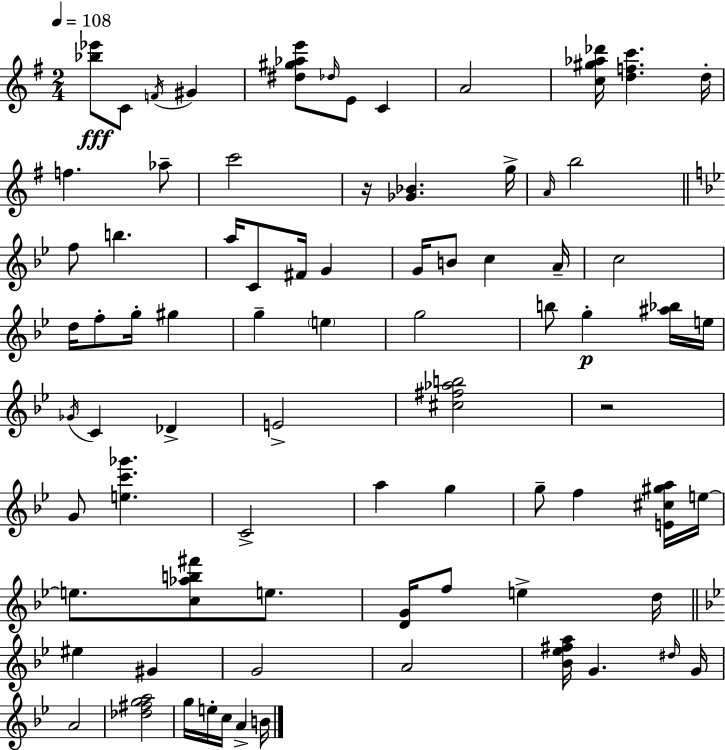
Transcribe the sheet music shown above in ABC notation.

X:1
T:
M:2/4
L:1/8
Q:1/4=108
K:G
!fff![_b_e'] C {/=F/2} ^G2 | [^d^g_ae'] {_d/2} E C2 | A4 | [c^g_a_d']/2 [=d=fc']3 .=d/2 |
=f3 !tenuto!_a | c'4 | z/2 [_G_B]3 !accent!=g/2 | {A/2} b4 ||
K:Bb
f =b3 | a/2 C ^F/2 G2 | G/2 =B c2 !tenuto!A/2 | c4 |
d/2 .f .g/2 ^g2 | !tenuto!g2 =e2 | g4 | =b !p!.g2 [^a_b]/2 =e/2 |
{/_G/2} C2 !accent!_D2 | !accent!=E4 | [^c^f_a=b]4 | z4 |
G [=ec'_g']3 | !accent!C4 | a2 g2 | !tenuto!g f2 [=E^c^ga]/2 =e/2- |
=e3/2 [c_a=b^f'] =e3/2 | [DG]/2 f !accent!=e2 d/2 ||
K:Gm
^e2 ^G2 | G4 | A4 | [Be^fa]/2 G3 {^d/2} G/2 |
A4 | [_d^fga]4 | g/2 .=e/2 c/2 !accent!A2 =B/2 |]